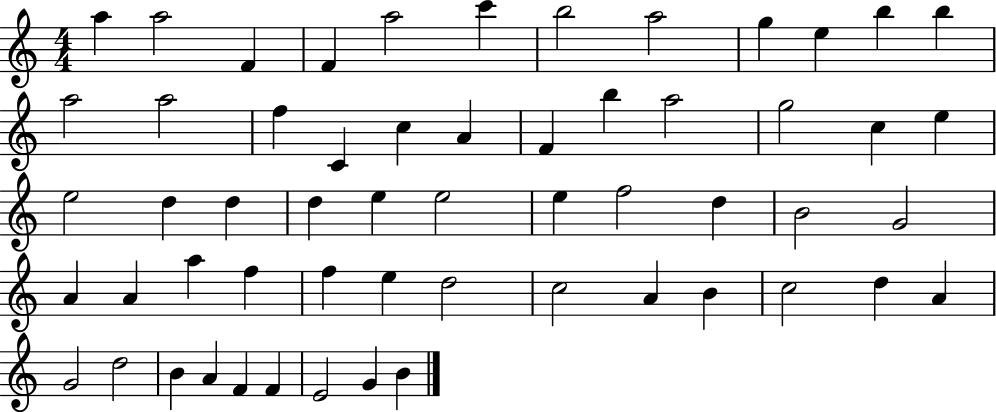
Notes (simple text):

A5/q A5/h F4/q F4/q A5/h C6/q B5/h A5/h G5/q E5/q B5/q B5/q A5/h A5/h F5/q C4/q C5/q A4/q F4/q B5/q A5/h G5/h C5/q E5/q E5/h D5/q D5/q D5/q E5/q E5/h E5/q F5/h D5/q B4/h G4/h A4/q A4/q A5/q F5/q F5/q E5/q D5/h C5/h A4/q B4/q C5/h D5/q A4/q G4/h D5/h B4/q A4/q F4/q F4/q E4/h G4/q B4/q